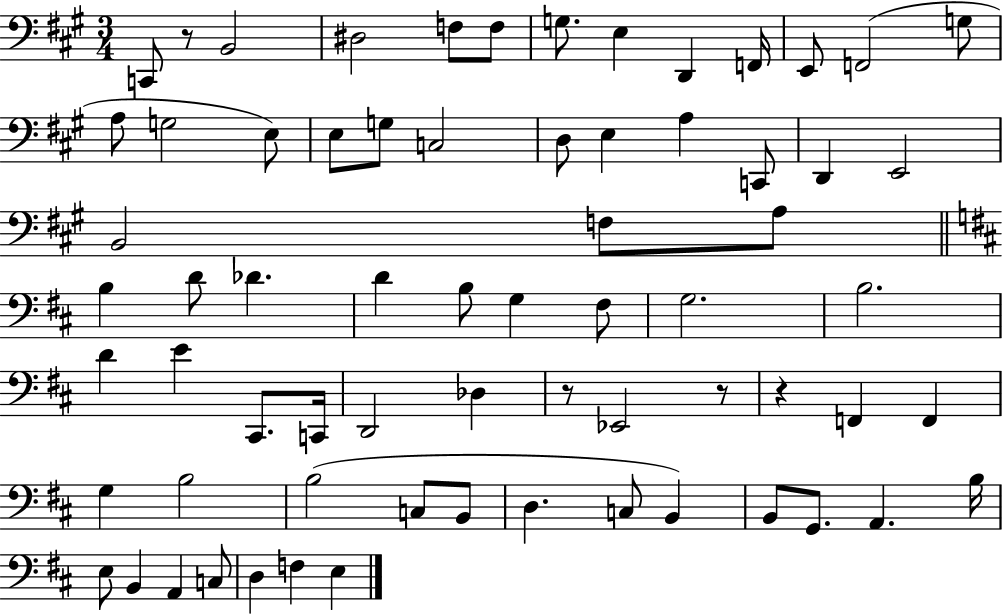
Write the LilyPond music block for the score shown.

{
  \clef bass
  \numericTimeSignature
  \time 3/4
  \key a \major
  c,8 r8 b,2 | dis2 f8 f8 | g8. e4 d,4 f,16 | e,8 f,2( g8 | \break a8 g2 e8) | e8 g8 c2 | d8 e4 a4 c,8 | d,4 e,2 | \break b,2 f8 a8 | \bar "||" \break \key b \minor b4 d'8 des'4. | d'4 b8 g4 fis8 | g2. | b2. | \break d'4 e'4 cis,8. c,16 | d,2 des4 | r8 ees,2 r8 | r4 f,4 f,4 | \break g4 b2 | b2( c8 b,8 | d4. c8 b,4) | b,8 g,8. a,4. b16 | \break e8 b,4 a,4 c8 | d4 f4 e4 | \bar "|."
}